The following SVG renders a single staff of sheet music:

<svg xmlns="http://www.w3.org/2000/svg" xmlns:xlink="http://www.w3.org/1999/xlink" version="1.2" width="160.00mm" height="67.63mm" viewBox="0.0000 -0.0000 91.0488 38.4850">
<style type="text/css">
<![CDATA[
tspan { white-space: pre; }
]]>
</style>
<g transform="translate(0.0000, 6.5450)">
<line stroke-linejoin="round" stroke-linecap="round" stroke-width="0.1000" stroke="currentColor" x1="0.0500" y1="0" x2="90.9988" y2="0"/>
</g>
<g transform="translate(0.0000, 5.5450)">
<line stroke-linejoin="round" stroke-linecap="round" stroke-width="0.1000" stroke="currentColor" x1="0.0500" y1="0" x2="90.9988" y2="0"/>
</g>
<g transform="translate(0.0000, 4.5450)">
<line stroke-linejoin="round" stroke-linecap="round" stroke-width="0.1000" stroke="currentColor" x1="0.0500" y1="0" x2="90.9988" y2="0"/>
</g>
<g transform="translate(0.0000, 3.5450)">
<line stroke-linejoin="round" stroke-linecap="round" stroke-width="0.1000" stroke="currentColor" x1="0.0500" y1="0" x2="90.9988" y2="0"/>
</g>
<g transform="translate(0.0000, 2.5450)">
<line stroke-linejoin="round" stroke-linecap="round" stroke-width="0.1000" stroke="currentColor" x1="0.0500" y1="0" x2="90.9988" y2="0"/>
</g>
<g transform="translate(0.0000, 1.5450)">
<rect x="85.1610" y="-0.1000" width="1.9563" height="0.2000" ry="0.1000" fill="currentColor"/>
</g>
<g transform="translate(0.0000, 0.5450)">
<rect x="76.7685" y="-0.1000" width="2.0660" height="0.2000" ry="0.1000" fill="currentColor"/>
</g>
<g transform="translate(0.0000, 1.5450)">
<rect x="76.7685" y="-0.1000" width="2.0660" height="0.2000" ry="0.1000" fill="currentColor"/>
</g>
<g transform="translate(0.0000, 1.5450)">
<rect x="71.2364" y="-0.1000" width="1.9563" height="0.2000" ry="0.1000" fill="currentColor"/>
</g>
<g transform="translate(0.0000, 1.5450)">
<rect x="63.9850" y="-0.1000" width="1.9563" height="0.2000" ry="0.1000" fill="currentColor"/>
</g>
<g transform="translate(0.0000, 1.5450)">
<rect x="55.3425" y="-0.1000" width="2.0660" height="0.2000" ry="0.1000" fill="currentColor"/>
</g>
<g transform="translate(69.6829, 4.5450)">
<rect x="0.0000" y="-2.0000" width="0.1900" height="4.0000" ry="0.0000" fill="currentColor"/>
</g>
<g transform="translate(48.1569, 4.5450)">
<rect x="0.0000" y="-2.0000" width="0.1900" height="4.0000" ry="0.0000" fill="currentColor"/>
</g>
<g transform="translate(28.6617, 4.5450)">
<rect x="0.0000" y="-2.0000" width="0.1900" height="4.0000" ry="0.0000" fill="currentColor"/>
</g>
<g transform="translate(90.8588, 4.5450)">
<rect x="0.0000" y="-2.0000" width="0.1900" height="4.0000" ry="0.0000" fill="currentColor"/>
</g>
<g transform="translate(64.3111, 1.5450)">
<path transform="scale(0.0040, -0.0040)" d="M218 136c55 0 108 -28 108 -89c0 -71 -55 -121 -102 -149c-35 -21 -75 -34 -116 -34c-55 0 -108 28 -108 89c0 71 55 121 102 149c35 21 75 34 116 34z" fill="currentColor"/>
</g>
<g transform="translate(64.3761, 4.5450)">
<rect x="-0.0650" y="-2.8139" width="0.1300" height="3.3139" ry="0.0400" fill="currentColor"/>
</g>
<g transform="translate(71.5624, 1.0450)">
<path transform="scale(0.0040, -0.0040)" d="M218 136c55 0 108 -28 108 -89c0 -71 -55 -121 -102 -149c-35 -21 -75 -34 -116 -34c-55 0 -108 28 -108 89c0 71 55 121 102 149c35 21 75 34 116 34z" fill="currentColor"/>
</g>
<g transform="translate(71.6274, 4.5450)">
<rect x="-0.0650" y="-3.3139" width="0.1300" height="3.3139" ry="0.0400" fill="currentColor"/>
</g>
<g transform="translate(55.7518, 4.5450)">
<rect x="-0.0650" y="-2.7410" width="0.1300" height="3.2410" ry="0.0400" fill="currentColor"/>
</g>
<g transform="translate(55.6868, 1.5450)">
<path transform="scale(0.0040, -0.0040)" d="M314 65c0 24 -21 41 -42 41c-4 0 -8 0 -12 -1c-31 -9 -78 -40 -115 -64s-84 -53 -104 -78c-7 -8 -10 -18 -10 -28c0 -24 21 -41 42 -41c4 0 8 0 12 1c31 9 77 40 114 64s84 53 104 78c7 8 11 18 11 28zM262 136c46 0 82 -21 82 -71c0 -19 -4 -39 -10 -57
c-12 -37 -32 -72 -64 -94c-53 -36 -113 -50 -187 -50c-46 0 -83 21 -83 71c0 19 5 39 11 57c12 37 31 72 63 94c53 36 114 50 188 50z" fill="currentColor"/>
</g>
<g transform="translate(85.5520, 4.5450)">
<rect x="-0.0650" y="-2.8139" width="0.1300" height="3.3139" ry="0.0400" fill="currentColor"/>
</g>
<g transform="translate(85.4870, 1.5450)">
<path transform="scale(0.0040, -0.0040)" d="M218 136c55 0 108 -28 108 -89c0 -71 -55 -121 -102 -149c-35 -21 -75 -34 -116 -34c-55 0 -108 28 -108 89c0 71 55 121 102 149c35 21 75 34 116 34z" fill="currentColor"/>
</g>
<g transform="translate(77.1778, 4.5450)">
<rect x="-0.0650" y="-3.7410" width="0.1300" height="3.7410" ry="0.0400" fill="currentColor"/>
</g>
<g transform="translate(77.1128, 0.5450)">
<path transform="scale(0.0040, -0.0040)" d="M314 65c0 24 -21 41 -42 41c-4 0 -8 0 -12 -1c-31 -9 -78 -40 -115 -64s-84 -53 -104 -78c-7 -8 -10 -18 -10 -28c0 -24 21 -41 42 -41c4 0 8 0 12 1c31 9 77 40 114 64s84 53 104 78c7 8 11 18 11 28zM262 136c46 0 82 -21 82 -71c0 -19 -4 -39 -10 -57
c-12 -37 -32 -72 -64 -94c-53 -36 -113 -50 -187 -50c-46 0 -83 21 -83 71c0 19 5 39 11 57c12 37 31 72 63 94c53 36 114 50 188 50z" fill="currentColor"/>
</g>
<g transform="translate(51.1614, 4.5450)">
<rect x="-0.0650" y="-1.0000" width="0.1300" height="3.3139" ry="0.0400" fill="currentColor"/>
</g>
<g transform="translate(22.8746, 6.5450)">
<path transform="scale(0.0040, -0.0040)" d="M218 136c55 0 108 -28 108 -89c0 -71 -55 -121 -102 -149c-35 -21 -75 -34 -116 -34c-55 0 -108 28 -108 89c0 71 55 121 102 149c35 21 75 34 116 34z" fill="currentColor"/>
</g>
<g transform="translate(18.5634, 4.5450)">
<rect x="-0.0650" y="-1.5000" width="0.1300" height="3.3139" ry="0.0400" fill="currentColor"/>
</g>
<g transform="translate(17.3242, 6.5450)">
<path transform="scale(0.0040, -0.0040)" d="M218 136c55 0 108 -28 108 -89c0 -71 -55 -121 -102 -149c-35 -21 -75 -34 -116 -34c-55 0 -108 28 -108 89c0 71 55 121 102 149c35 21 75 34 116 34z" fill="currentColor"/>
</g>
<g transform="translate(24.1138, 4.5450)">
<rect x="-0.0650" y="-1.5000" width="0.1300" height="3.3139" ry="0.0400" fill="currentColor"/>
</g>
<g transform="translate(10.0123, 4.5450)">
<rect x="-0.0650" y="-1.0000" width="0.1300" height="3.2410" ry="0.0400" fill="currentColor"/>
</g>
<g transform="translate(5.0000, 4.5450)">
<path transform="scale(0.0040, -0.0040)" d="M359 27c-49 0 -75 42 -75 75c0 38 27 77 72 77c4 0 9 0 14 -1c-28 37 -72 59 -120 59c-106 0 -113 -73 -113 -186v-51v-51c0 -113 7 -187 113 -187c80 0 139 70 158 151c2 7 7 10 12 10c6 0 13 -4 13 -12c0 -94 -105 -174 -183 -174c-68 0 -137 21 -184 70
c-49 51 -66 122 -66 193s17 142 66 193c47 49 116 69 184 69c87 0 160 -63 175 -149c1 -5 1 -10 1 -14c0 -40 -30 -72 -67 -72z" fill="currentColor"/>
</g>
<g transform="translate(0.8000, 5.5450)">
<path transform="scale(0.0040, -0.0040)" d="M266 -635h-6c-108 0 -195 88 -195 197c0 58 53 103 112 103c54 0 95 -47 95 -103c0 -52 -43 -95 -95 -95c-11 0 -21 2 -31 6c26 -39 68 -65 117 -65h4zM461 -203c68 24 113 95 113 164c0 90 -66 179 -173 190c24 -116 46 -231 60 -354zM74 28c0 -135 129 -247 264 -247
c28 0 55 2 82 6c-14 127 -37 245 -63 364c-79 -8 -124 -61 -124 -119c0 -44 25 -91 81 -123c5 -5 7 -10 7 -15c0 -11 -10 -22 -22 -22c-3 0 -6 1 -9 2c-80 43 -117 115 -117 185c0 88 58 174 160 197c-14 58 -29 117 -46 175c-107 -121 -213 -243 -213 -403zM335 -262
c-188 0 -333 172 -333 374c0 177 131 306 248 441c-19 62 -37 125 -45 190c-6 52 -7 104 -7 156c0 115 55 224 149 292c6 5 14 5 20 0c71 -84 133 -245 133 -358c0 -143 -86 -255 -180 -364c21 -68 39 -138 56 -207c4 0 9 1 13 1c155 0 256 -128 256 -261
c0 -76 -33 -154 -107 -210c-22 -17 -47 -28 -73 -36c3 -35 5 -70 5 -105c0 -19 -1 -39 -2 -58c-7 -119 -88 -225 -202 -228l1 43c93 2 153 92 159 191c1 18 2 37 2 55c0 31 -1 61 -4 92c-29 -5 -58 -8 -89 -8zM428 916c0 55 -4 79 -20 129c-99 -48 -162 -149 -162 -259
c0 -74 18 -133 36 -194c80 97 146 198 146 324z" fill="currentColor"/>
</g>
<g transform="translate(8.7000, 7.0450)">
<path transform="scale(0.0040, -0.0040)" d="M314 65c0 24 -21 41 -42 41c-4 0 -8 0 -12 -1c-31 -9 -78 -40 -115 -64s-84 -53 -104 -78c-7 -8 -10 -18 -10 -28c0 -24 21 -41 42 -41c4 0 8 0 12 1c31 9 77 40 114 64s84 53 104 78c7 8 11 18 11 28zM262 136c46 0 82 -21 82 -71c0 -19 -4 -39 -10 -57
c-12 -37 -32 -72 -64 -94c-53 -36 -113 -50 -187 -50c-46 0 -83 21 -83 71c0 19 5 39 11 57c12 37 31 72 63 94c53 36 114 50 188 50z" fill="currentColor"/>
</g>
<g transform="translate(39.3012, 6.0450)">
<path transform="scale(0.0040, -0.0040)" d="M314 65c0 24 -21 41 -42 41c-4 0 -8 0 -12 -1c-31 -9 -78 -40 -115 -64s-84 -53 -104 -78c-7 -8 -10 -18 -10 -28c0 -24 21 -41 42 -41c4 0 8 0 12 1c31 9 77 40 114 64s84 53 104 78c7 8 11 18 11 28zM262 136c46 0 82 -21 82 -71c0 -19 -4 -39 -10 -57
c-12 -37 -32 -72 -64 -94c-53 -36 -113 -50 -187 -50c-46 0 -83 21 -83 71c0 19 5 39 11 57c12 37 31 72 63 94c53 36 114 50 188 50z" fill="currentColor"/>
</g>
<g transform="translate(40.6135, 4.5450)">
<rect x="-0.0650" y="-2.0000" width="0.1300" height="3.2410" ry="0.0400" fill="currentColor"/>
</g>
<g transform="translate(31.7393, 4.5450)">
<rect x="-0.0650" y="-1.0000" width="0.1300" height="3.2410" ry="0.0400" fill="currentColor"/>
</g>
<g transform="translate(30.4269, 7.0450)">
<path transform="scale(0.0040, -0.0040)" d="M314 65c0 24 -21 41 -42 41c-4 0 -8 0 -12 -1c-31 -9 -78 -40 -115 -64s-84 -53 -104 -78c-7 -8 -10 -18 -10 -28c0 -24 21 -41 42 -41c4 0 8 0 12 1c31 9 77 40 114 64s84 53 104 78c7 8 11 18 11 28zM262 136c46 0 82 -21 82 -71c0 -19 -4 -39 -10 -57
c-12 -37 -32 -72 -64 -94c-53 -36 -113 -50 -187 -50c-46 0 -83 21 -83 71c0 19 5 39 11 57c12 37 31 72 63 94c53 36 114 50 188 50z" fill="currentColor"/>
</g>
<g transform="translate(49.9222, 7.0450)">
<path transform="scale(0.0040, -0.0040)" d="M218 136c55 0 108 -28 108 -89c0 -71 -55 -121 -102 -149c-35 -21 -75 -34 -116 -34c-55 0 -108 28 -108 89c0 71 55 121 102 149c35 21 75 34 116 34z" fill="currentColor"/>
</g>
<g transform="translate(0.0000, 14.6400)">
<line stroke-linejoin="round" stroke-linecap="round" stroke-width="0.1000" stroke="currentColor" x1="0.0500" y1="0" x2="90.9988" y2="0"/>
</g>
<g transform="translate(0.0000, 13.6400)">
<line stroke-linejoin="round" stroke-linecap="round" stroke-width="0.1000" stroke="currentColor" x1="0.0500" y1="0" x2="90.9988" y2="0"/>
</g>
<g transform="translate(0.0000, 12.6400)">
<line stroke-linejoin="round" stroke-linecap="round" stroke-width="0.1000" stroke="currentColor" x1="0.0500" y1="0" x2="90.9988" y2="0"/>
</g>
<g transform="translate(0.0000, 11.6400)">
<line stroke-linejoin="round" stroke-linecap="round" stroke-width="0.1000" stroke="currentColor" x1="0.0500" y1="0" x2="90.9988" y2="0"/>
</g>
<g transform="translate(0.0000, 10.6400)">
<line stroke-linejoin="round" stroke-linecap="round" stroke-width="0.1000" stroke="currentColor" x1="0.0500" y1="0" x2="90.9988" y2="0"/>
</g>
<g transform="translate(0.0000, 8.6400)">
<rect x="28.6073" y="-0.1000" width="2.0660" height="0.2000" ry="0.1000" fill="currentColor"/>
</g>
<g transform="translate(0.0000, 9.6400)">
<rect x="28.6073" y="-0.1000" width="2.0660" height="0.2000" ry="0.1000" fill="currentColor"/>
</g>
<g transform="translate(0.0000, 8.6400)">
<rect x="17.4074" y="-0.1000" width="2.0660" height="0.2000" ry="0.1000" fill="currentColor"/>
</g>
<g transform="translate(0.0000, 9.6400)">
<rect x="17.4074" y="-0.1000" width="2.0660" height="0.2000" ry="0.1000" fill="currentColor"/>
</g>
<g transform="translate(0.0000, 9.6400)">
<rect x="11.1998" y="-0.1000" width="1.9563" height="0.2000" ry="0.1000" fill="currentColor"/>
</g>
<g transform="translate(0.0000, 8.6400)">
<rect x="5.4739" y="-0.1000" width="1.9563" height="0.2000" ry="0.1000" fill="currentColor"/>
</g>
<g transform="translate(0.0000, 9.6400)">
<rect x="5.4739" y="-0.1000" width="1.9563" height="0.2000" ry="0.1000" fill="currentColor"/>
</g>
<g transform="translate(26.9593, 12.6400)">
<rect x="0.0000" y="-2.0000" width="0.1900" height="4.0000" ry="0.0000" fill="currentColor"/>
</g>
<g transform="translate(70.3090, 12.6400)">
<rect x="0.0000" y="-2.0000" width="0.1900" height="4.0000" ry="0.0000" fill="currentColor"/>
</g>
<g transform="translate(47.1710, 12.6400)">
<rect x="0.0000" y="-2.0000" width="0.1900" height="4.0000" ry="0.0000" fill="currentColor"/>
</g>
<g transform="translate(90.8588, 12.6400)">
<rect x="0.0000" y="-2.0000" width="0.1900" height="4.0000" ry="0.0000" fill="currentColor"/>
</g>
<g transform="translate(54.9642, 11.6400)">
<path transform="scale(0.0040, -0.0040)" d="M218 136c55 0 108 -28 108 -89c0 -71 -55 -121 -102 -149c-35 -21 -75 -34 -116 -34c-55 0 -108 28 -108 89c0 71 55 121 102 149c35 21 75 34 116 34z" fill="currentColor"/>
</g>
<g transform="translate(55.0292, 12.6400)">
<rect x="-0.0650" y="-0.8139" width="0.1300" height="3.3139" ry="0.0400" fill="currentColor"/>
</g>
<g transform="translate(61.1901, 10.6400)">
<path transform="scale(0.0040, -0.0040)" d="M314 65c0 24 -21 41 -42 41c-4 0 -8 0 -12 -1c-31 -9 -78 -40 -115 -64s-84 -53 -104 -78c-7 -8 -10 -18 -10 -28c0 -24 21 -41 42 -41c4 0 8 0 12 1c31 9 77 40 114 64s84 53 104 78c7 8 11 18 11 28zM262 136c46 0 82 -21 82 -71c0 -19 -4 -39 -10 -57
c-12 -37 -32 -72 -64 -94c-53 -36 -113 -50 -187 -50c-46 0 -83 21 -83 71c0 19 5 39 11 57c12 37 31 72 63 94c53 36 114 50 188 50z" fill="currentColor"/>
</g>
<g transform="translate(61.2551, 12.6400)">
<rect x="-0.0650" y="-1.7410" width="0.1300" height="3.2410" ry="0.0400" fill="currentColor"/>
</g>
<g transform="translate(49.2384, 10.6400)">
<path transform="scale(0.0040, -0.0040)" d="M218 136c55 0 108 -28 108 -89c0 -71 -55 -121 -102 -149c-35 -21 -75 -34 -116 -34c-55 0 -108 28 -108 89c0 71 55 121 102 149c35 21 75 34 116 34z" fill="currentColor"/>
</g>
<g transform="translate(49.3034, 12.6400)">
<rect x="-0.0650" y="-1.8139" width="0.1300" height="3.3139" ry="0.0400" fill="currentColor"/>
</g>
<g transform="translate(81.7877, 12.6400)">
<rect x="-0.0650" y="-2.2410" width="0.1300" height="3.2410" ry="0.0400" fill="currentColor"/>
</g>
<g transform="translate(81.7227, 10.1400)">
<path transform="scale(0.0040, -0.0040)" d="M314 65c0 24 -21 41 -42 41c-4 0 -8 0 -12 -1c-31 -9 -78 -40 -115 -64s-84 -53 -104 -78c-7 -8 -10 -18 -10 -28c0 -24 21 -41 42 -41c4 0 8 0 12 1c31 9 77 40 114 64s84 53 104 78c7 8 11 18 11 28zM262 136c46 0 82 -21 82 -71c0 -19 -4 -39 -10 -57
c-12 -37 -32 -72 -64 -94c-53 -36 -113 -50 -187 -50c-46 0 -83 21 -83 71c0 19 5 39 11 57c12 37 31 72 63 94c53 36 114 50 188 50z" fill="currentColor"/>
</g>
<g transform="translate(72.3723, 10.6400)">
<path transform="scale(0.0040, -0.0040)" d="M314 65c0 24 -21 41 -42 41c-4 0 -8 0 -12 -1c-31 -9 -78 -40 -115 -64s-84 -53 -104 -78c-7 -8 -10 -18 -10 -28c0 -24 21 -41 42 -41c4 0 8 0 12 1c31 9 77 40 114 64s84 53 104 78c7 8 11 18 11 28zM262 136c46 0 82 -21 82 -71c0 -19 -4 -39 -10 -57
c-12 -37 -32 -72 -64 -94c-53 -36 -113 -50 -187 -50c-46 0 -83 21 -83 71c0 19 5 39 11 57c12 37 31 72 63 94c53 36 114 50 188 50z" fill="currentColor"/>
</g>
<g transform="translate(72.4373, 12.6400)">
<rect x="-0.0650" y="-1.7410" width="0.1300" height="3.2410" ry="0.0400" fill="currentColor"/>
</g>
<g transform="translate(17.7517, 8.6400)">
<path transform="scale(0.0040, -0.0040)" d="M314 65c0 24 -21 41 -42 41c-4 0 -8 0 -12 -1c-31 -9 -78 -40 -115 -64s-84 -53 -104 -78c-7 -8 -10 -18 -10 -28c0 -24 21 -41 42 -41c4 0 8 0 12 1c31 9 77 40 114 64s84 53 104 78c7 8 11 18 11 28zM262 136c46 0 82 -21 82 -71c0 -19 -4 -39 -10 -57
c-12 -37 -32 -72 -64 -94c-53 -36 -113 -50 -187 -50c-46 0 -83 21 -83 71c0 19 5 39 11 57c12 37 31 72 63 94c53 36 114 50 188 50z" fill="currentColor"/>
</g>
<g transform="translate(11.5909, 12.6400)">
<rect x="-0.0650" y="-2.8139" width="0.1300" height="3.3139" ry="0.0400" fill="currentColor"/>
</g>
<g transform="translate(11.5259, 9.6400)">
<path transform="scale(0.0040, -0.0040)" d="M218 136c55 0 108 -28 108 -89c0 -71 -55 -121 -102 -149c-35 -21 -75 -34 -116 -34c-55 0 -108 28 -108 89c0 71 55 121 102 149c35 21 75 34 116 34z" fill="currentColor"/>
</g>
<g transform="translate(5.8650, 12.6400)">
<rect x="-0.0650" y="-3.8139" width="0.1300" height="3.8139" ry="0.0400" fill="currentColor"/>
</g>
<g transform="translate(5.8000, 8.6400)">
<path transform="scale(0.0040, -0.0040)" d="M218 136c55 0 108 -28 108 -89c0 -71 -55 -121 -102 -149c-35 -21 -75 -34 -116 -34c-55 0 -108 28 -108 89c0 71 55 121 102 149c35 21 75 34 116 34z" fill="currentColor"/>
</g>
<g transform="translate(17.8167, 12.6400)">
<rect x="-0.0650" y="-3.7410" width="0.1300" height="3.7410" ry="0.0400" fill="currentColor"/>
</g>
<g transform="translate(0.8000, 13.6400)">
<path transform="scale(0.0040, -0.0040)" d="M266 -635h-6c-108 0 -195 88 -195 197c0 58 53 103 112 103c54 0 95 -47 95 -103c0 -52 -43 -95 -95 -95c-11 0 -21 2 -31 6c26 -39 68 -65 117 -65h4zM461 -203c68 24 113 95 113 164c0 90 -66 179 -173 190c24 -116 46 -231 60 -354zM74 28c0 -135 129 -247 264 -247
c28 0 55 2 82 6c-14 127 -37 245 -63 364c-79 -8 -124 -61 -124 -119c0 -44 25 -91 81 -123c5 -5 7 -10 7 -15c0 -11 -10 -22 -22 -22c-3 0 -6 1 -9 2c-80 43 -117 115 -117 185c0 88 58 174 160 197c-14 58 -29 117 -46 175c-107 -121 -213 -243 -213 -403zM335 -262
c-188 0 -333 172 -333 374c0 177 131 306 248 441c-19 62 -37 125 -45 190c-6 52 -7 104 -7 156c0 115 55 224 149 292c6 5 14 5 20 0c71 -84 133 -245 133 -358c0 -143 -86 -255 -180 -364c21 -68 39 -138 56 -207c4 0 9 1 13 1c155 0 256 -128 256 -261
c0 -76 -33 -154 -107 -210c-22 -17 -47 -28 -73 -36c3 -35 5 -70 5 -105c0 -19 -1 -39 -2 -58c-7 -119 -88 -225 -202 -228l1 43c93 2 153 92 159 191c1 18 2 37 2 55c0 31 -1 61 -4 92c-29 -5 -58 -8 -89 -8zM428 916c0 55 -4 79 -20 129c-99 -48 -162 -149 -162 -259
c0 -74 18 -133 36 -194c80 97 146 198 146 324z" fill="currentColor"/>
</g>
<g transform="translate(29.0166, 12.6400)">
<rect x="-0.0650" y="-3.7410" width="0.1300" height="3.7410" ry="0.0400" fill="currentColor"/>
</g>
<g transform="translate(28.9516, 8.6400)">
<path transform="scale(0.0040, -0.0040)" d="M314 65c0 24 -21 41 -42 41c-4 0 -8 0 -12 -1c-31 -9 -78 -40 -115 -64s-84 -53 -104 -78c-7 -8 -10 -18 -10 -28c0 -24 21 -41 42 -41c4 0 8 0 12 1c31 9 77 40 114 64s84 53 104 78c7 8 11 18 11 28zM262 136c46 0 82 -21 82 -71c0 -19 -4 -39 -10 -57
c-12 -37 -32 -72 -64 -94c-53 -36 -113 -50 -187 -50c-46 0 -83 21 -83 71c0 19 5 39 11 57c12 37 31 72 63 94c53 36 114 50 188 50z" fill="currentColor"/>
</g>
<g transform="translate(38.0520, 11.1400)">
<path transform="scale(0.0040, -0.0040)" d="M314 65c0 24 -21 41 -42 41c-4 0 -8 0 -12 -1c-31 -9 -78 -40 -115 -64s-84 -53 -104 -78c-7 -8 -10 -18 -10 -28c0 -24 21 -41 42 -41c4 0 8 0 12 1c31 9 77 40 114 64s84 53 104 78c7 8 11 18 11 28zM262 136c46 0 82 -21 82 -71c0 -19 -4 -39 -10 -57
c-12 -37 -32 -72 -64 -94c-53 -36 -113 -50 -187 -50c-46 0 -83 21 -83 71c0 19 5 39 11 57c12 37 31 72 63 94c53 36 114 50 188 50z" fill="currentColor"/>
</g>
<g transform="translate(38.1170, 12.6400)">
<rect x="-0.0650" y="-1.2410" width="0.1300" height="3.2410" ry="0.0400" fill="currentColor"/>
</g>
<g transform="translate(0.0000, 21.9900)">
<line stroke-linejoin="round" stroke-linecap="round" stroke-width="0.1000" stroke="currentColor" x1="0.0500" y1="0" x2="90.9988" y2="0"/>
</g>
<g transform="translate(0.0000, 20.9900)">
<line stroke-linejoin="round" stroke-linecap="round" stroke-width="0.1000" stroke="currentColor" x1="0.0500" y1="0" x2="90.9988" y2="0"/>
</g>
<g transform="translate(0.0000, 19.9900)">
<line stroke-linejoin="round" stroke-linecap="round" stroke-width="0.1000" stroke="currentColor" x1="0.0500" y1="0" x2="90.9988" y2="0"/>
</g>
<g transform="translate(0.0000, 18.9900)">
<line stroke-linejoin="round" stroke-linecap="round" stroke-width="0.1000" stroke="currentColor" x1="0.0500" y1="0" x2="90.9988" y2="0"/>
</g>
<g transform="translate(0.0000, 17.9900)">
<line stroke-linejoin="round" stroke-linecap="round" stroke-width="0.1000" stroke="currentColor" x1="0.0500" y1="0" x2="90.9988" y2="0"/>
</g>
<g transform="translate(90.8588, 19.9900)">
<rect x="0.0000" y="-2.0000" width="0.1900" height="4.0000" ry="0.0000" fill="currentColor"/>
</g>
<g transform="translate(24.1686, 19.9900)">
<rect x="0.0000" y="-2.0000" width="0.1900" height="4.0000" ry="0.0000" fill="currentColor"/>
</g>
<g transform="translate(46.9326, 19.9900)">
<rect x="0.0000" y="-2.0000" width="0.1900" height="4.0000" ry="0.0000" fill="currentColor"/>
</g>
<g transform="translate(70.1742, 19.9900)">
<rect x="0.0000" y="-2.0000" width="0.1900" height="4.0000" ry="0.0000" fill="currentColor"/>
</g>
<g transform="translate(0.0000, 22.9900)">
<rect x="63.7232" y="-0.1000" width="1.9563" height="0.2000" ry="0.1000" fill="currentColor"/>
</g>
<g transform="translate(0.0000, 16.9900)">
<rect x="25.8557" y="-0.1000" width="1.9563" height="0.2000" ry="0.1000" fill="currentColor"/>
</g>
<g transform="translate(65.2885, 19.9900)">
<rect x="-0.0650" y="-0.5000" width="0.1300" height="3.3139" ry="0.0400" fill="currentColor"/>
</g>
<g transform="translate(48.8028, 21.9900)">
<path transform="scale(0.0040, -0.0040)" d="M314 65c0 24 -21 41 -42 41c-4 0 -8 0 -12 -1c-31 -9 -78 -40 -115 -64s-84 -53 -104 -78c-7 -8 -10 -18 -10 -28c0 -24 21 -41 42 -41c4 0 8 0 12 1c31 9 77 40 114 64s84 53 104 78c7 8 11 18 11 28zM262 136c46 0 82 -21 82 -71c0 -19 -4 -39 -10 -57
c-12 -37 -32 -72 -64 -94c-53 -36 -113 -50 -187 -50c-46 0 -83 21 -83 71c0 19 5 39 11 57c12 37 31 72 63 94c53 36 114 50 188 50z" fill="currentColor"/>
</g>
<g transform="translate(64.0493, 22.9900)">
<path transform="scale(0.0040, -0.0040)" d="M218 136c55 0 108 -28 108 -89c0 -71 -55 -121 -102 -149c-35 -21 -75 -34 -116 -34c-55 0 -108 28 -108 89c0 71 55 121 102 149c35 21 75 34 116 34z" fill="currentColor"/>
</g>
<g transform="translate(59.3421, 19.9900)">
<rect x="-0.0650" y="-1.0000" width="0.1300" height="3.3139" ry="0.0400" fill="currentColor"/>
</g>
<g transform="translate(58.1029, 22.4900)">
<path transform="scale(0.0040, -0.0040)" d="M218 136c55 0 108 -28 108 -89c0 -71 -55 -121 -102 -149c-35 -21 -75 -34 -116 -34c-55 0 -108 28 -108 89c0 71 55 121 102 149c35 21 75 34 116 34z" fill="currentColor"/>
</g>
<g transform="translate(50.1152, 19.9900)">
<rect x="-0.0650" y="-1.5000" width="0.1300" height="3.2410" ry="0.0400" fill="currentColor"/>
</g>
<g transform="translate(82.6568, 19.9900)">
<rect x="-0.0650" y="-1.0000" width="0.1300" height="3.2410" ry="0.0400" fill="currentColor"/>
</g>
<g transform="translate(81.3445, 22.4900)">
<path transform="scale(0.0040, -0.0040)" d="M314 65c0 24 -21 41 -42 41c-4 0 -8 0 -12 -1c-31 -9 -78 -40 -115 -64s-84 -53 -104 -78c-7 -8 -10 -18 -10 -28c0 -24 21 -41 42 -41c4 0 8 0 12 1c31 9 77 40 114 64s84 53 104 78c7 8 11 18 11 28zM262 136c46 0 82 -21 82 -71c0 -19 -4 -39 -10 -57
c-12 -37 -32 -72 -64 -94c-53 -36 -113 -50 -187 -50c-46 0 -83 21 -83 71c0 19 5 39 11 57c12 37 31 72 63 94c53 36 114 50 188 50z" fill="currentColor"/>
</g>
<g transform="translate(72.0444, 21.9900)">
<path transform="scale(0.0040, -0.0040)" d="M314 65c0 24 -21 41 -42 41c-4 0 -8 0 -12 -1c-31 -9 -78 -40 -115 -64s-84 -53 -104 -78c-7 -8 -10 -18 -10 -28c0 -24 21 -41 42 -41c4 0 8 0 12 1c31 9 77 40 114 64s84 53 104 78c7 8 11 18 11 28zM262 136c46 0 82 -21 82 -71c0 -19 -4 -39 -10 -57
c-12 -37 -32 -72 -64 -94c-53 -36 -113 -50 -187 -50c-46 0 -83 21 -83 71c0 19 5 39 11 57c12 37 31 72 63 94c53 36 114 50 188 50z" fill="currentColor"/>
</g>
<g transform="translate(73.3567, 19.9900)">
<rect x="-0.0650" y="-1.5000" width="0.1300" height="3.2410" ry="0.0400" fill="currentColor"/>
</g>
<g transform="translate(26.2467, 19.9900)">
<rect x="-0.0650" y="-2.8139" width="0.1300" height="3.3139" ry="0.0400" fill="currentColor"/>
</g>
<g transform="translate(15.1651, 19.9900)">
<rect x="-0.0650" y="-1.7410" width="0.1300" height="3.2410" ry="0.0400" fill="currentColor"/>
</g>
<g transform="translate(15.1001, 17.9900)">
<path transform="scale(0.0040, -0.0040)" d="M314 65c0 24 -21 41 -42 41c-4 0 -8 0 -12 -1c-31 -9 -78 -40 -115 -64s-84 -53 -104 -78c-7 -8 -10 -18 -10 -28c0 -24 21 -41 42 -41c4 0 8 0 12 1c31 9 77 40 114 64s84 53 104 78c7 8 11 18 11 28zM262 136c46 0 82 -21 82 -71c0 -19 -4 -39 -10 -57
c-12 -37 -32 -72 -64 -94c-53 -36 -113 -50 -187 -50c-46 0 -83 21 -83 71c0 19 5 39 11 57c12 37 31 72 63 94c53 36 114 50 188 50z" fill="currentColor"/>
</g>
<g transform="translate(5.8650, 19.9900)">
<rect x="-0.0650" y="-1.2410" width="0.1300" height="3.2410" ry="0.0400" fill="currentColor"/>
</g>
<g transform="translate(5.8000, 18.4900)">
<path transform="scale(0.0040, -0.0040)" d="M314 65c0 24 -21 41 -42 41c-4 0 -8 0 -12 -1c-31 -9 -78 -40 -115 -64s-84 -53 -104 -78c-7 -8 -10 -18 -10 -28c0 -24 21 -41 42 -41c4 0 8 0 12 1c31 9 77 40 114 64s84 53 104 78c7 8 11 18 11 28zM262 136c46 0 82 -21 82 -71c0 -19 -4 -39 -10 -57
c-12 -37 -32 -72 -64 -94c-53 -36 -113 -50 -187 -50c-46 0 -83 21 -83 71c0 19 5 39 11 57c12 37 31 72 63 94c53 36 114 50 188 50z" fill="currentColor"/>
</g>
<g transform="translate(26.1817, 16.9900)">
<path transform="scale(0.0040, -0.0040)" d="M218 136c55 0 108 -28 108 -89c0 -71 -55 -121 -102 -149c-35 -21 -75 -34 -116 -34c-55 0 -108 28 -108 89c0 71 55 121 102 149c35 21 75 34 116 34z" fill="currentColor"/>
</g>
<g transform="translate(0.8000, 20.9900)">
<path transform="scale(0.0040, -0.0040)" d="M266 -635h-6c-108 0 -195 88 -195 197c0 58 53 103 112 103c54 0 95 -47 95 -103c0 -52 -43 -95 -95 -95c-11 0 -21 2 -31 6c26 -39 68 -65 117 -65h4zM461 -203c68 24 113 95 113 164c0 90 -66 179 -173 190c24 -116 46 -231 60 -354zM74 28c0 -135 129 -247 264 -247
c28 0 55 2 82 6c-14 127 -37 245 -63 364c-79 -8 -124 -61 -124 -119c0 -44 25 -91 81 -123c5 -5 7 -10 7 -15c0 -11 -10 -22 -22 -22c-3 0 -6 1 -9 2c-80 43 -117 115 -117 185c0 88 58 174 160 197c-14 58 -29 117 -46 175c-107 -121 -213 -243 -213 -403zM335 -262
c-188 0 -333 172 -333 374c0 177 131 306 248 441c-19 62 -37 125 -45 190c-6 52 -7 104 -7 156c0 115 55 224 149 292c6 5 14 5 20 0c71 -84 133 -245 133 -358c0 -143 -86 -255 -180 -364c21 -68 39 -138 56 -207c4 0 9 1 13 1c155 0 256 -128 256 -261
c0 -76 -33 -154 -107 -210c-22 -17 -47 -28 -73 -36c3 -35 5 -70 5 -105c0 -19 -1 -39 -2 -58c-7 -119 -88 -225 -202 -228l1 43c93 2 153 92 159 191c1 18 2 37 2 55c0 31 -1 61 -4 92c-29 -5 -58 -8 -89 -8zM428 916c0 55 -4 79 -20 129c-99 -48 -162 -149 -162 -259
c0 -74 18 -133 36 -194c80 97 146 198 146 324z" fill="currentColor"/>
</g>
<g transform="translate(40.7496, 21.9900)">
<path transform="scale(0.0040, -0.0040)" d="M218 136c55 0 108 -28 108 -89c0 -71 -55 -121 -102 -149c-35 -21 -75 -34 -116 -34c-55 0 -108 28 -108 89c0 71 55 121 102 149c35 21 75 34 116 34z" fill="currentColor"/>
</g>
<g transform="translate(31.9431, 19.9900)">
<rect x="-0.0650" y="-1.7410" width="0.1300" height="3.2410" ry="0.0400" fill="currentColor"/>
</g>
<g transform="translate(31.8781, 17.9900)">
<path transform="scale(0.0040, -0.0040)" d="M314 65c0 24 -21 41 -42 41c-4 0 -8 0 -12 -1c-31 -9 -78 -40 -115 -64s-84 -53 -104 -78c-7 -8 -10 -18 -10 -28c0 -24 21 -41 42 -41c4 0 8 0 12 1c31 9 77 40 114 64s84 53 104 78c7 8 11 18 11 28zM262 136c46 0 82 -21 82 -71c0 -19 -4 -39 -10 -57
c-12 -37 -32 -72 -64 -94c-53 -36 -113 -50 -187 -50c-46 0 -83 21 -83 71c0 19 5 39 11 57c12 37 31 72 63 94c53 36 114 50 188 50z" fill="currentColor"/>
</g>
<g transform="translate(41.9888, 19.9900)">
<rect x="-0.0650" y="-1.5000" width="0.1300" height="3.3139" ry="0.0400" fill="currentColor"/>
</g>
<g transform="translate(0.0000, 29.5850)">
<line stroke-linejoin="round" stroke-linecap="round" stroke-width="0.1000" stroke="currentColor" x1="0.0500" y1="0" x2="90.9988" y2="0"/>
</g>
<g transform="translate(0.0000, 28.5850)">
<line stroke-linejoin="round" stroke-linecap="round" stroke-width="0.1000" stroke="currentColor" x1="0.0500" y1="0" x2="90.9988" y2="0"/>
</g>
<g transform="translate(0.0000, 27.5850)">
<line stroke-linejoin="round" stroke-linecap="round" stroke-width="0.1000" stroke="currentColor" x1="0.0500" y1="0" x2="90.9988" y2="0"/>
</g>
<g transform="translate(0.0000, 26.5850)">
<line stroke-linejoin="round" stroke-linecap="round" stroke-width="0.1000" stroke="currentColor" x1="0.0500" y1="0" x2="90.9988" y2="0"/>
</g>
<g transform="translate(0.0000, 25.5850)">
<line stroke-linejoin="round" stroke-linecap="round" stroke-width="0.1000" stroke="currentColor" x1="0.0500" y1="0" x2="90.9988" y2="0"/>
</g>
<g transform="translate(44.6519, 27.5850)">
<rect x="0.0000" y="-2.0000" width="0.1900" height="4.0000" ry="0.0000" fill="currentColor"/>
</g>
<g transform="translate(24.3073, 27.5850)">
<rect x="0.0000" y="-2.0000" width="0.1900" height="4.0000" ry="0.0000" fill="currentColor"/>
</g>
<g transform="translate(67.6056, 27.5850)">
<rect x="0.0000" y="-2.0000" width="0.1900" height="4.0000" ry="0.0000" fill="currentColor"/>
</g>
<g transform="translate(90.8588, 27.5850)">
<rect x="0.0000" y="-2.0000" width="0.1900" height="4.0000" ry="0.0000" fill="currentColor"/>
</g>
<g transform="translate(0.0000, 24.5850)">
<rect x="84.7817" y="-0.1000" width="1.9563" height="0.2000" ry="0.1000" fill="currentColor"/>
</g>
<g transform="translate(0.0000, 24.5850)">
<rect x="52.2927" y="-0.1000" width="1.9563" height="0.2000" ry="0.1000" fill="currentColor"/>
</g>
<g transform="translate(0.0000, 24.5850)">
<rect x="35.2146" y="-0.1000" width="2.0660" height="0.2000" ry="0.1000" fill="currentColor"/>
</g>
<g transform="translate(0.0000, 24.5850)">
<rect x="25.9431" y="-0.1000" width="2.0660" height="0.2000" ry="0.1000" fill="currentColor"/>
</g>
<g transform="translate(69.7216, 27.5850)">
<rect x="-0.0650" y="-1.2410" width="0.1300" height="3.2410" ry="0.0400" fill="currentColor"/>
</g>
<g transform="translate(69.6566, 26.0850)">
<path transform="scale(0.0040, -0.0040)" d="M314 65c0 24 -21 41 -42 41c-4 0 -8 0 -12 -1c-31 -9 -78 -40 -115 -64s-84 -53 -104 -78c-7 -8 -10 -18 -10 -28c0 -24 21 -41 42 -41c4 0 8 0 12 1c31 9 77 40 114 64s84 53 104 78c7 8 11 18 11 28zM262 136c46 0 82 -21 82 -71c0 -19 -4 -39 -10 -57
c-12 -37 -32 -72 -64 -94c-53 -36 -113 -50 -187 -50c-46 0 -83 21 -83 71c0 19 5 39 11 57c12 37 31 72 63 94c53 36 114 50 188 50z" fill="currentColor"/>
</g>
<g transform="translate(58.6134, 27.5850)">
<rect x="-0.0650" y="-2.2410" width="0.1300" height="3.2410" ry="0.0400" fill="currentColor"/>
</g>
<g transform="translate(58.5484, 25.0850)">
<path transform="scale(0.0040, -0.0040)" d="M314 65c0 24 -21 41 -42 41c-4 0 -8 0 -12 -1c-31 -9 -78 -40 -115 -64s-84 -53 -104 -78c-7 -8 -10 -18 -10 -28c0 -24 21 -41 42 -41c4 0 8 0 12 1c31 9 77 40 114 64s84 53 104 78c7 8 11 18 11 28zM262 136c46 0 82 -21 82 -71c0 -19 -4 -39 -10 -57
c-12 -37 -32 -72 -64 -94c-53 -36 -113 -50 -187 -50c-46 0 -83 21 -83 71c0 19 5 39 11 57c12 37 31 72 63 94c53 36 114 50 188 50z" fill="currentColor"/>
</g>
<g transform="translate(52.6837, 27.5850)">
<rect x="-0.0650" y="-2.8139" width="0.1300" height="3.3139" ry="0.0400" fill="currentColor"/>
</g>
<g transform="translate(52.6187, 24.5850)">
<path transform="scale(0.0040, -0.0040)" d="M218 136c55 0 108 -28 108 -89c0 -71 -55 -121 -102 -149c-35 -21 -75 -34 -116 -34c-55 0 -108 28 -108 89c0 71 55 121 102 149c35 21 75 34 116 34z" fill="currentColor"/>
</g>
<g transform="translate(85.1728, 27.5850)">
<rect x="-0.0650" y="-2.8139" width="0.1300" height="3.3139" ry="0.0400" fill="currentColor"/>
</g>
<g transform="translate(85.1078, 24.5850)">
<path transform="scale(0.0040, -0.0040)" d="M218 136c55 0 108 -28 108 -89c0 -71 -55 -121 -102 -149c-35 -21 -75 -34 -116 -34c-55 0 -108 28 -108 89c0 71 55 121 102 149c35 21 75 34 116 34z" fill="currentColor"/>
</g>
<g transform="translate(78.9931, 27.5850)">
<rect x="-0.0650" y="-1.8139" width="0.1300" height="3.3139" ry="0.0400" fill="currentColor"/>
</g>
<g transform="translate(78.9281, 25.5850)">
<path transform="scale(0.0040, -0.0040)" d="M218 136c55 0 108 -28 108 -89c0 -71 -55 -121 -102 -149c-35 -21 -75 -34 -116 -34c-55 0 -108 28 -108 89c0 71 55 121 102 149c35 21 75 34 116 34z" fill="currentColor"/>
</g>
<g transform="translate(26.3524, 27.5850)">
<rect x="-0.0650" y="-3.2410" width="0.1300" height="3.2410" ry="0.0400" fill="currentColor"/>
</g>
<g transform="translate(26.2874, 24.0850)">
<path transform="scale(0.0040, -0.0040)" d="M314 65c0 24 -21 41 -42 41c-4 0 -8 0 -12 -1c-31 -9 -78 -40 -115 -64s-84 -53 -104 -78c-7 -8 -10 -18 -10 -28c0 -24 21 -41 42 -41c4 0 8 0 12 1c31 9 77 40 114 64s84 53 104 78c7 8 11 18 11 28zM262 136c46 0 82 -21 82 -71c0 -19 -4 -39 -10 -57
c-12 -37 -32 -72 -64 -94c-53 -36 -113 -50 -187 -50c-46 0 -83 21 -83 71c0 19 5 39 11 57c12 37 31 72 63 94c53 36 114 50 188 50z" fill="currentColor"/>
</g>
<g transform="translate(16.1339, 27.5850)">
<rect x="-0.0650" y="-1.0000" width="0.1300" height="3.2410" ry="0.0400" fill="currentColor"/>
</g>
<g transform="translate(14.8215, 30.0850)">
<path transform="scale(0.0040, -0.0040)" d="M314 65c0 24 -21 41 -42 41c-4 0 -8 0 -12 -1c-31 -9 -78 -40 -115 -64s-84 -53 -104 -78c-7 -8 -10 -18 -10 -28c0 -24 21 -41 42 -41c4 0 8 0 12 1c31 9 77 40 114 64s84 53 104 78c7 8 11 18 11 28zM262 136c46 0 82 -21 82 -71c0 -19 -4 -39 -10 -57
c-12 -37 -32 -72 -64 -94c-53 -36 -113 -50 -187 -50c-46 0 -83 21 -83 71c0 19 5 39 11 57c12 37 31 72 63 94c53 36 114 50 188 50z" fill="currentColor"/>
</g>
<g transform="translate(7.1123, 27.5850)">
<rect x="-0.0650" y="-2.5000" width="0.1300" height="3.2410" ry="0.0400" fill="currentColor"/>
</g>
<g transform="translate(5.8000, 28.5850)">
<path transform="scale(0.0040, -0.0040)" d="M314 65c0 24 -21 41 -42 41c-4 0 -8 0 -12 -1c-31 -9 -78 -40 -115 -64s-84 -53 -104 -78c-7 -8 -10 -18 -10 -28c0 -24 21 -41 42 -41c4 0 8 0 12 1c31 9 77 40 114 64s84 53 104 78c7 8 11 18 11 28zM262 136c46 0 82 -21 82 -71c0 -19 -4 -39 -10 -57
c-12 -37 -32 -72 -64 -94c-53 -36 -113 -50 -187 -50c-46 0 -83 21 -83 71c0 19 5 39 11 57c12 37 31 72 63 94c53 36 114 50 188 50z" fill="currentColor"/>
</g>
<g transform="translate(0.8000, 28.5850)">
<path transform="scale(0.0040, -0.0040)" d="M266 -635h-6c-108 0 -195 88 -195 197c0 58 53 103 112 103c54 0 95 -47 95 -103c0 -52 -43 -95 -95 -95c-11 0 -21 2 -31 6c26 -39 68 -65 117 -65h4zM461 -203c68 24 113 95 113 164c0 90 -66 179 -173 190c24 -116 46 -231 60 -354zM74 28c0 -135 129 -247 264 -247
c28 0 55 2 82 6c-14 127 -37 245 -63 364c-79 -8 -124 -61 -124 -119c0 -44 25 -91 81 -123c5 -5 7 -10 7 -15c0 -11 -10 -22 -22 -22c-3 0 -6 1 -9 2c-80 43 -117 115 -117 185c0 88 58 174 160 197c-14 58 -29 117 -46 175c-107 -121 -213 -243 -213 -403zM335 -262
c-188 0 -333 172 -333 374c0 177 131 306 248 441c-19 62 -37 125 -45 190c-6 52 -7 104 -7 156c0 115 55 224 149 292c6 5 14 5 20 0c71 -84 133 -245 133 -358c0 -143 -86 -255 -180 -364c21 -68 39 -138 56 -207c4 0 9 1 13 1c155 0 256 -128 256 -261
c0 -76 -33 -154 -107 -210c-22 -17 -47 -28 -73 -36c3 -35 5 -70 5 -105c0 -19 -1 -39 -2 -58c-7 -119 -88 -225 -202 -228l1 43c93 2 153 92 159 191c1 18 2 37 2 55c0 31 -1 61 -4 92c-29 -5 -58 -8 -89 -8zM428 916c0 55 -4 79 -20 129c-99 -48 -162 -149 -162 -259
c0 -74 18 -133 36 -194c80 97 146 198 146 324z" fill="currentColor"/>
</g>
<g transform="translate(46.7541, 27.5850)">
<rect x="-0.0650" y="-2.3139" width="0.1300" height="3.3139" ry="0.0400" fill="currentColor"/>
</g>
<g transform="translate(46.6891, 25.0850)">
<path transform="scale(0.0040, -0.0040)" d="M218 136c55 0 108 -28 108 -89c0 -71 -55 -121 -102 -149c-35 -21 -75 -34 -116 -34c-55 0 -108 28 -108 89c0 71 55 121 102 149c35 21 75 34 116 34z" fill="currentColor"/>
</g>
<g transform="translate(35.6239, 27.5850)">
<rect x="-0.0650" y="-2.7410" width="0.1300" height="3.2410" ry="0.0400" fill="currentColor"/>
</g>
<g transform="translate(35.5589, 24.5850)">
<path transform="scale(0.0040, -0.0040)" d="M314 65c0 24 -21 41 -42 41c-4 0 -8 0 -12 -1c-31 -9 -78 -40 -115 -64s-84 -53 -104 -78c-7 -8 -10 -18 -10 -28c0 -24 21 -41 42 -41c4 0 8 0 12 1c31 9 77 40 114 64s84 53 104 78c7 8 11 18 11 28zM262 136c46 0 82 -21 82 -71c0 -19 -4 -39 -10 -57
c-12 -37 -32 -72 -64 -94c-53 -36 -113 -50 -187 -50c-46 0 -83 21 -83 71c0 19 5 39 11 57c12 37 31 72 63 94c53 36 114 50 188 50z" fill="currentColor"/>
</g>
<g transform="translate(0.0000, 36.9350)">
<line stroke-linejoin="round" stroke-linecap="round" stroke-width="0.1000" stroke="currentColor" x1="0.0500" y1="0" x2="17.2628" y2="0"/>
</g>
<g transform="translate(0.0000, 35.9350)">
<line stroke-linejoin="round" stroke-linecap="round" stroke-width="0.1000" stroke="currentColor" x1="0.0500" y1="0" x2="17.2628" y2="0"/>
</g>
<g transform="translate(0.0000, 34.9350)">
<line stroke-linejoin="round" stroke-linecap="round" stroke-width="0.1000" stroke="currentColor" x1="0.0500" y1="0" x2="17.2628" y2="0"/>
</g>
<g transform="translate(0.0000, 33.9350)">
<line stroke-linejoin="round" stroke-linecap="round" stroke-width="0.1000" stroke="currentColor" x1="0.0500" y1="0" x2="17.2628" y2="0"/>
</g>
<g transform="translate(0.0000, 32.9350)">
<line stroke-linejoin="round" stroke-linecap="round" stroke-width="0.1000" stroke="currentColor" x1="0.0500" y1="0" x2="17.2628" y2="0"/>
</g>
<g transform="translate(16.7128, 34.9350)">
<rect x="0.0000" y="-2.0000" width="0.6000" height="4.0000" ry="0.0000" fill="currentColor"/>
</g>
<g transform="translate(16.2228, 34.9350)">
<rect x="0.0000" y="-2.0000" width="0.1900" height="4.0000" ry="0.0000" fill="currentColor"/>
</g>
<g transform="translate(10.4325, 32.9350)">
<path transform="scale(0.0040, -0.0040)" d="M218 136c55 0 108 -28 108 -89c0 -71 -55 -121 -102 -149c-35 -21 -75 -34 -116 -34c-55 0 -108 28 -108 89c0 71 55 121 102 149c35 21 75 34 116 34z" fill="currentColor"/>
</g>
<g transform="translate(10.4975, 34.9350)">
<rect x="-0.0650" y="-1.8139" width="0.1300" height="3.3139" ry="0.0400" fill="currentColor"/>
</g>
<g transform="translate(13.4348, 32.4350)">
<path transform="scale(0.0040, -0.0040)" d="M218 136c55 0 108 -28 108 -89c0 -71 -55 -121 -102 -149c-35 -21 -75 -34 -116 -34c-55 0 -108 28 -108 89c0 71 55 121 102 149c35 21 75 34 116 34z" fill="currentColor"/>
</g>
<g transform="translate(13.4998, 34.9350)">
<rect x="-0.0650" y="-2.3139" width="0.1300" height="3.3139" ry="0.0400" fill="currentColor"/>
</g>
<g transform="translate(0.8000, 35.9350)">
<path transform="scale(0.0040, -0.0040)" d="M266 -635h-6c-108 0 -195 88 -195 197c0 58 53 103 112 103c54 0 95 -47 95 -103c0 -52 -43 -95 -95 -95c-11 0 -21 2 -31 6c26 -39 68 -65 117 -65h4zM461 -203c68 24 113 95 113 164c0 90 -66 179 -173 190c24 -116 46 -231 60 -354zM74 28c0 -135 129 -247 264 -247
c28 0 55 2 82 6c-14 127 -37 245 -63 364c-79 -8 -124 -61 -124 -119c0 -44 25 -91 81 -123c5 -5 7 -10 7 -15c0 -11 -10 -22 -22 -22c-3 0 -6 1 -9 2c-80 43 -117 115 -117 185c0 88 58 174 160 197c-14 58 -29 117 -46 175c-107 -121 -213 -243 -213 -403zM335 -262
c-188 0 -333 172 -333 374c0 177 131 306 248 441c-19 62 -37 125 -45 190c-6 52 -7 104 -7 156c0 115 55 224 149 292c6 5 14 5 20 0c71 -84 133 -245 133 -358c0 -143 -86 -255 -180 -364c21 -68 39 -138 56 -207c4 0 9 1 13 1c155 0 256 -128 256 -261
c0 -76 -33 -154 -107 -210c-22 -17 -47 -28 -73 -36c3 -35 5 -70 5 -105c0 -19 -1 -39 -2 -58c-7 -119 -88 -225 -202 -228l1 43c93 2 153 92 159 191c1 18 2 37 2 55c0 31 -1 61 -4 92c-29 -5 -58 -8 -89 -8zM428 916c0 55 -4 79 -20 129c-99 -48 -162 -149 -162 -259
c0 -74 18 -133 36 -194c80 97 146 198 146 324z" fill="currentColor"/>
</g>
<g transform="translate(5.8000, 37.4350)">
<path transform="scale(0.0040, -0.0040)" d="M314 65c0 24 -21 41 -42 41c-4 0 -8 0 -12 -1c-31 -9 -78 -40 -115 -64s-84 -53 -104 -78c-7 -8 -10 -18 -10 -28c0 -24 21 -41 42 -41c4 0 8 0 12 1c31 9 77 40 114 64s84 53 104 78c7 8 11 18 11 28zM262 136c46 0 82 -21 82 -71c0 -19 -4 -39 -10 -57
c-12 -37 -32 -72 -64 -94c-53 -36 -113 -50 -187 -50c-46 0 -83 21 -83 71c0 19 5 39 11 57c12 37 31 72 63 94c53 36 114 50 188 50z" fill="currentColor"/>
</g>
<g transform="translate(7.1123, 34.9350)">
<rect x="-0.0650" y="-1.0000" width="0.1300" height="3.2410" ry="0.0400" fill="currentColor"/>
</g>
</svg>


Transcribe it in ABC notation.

X:1
T:
M:C
L:1/8
K:C
D4 E2 E2 | D4 F4 | D2 a4 a2 | b2 c'4 a2 |
c'2 a2 c'4 | c'4 e4 | f2 d2 f4 | f4 g4 |
e4 f4 | a2 f4 E2 | E4 D2 C2 | E4 D4 |
G4 D4 | b4 a4 | g2 a2 g4 | e4 f2 a2 |
D4 f2 g2 |]